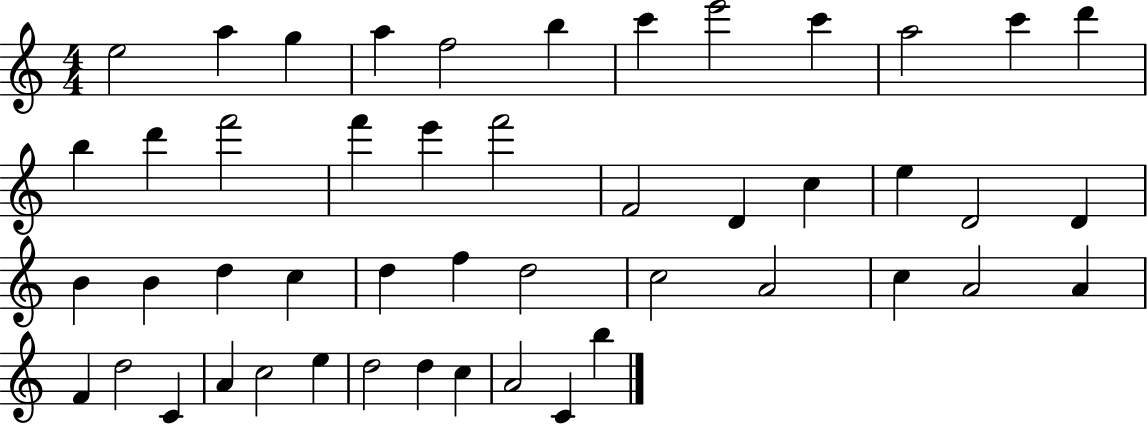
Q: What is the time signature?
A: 4/4